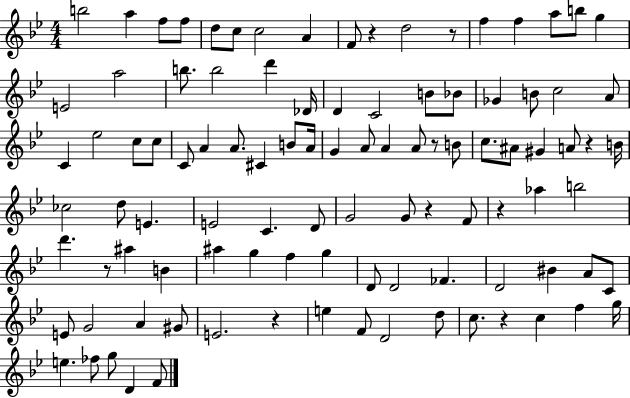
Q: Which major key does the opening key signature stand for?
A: Bb major